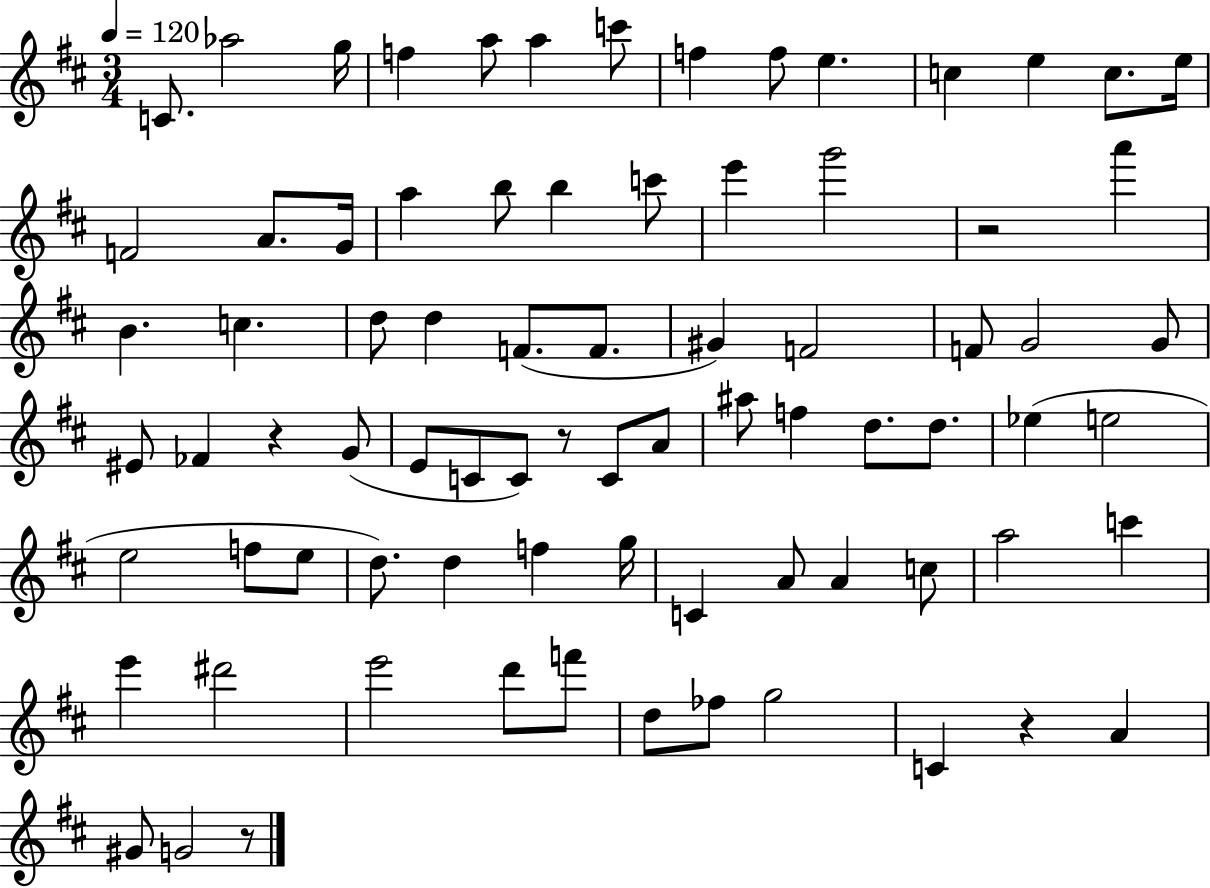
{
  \clef treble
  \numericTimeSignature
  \time 3/4
  \key d \major
  \tempo 4 = 120
  c'8. aes''2 g''16 | f''4 a''8 a''4 c'''8 | f''4 f''8 e''4. | c''4 e''4 c''8. e''16 | \break f'2 a'8. g'16 | a''4 b''8 b''4 c'''8 | e'''4 g'''2 | r2 a'''4 | \break b'4. c''4. | d''8 d''4 f'8.( f'8. | gis'4) f'2 | f'8 g'2 g'8 | \break eis'8 fes'4 r4 g'8( | e'8 c'8 c'8) r8 c'8 a'8 | ais''8 f''4 d''8. d''8. | ees''4( e''2 | \break e''2 f''8 e''8 | d''8.) d''4 f''4 g''16 | c'4 a'8 a'4 c''8 | a''2 c'''4 | \break e'''4 dis'''2 | e'''2 d'''8 f'''8 | d''8 fes''8 g''2 | c'4 r4 a'4 | \break gis'8 g'2 r8 | \bar "|."
}